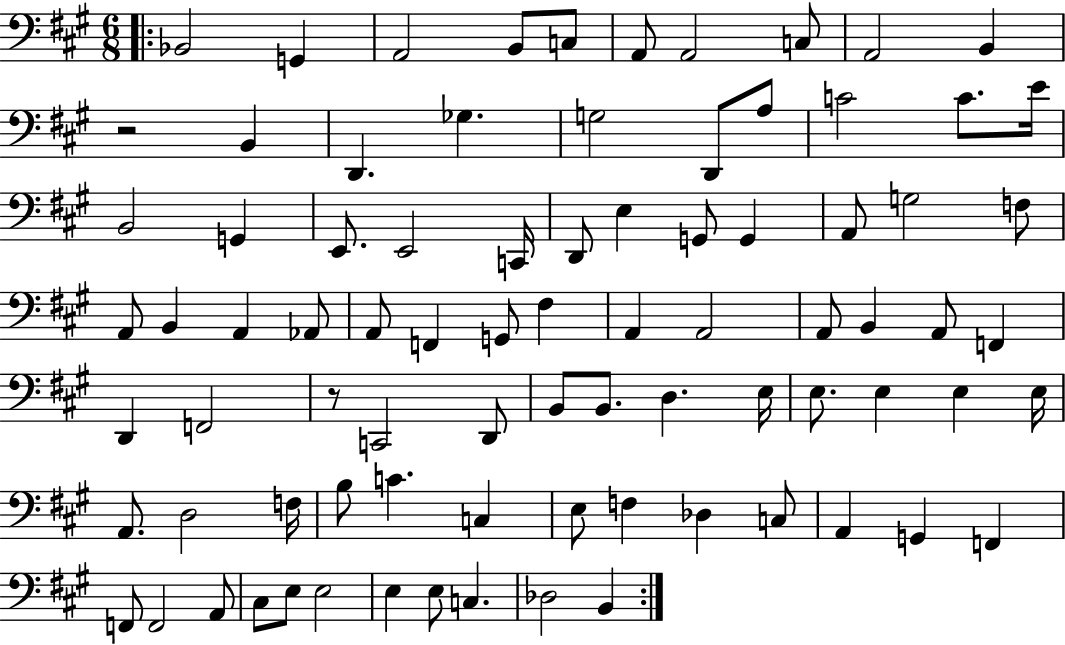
Bb2/h G2/q A2/h B2/e C3/e A2/e A2/h C3/e A2/h B2/q R/h B2/q D2/q. Gb3/q. G3/h D2/e A3/e C4/h C4/e. E4/s B2/h G2/q E2/e. E2/h C2/s D2/e E3/q G2/e G2/q A2/e G3/h F3/e A2/e B2/q A2/q Ab2/e A2/e F2/q G2/e F#3/q A2/q A2/h A2/e B2/q A2/e F2/q D2/q F2/h R/e C2/h D2/e B2/e B2/e. D3/q. E3/s E3/e. E3/q E3/q E3/s A2/e. D3/h F3/s B3/e C4/q. C3/q E3/e F3/q Db3/q C3/e A2/q G2/q F2/q F2/e F2/h A2/e C#3/e E3/e E3/h E3/q E3/e C3/q. Db3/h B2/q